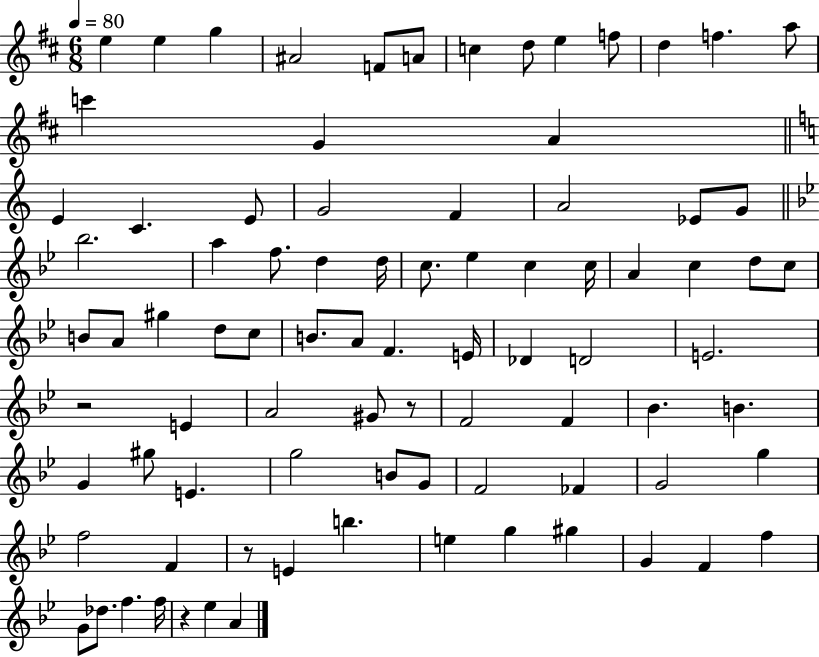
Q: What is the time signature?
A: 6/8